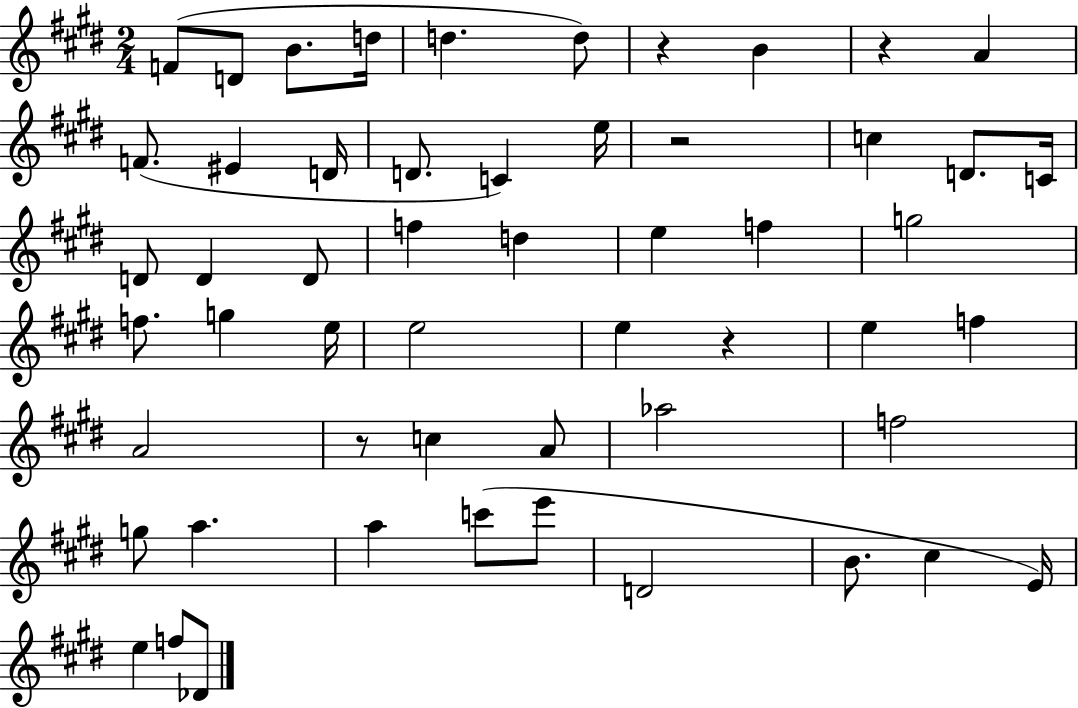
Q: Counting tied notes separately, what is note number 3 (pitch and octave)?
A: B4